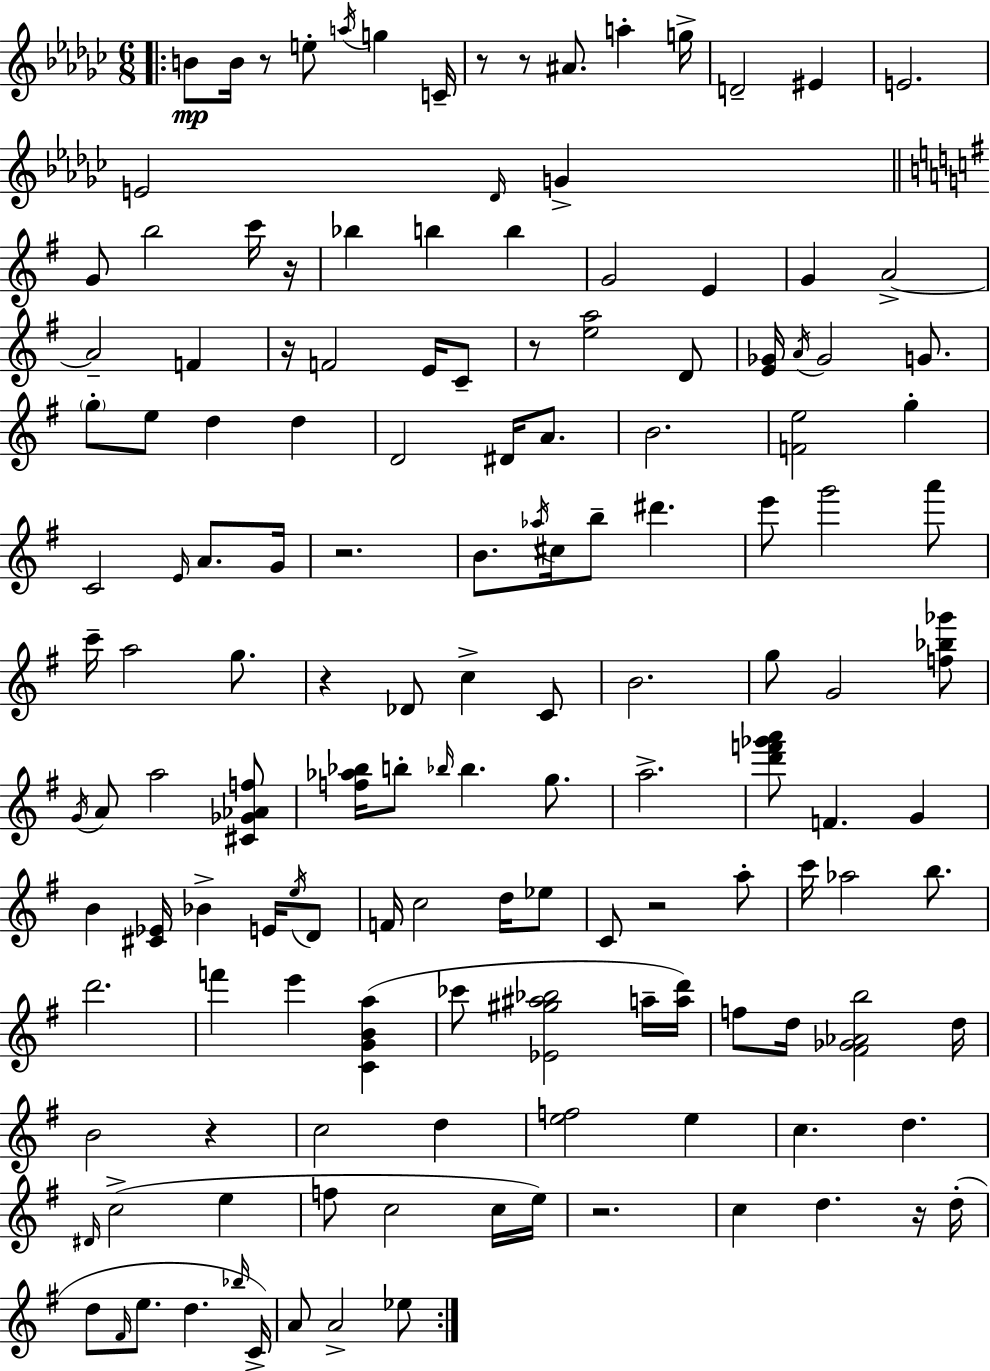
X:1
T:
M:6/8
L:1/8
K:Ebm
|: !mp!=B =B/2 z .=e {/=a/2} =g2 !tenuto!=C/2 | z z ^A3/2 .=a2 !accent!=g/2 | !tenuto!=D4 ^E2 | =E6 |
=E4 {D/2} !accent!=G2 ||
K:G
G b4 c'/2 z/2 | _b2 =b2 =b2 | G4 E2 | G2 !accent!A4- |
!tenuto!A4 =F2 | z/2 =F4 E/2 !tenuto!C | z [ea]4 D | [E_G]/2 {/A/2} _G4 =G3/2 |
.g e d2 d2 | D4 ^D/2 A3/2 | B6 | [=Fe]4 .g2 |
C4 {E/2} A3/2 G/2 | z6 | B3/2 {/_a/2} ^c/2 !tenuto!b ^d'3 | e' g'4 a' |
!tenuto!c'/2 a4 g3/2 | z2 _D !accent!c2 C | B6 | g G4 [=f_b_g'] |
{/G/2} A a4 [^C_G_A=f] | [=f_a_b]/2 .=b {_b/2} _b3 g3/2 | !accent!a6 | [d'=f'_g'a'] =F3 =G2 |
B2 [^C_E]/2 !accent!_B2 =E/2 {/=e/2} D | =F/2 c4 d/2 _e | C z4 .a | c'/2 _a4 b3/2 |
d'6 | =f'2 e'2 ([CGBa]2 | _c' [_E^g^a_b]4 !tenuto!=a/2 [=ad']/2) | =f d/2 [^F_G_Ab]4 d/2 |
B4 z2 | c4 d2 | [e=f]4 e2 | c3 d3 |
{^D/2} (!accent!c4 e2 | =f c4 c/2 e/2) | z6 | c2 d3 z/2 (.d/2 |
d {F/2} e3/2 d3 {_b/2} !accent!C/2) | A !accent!A4 _e :|